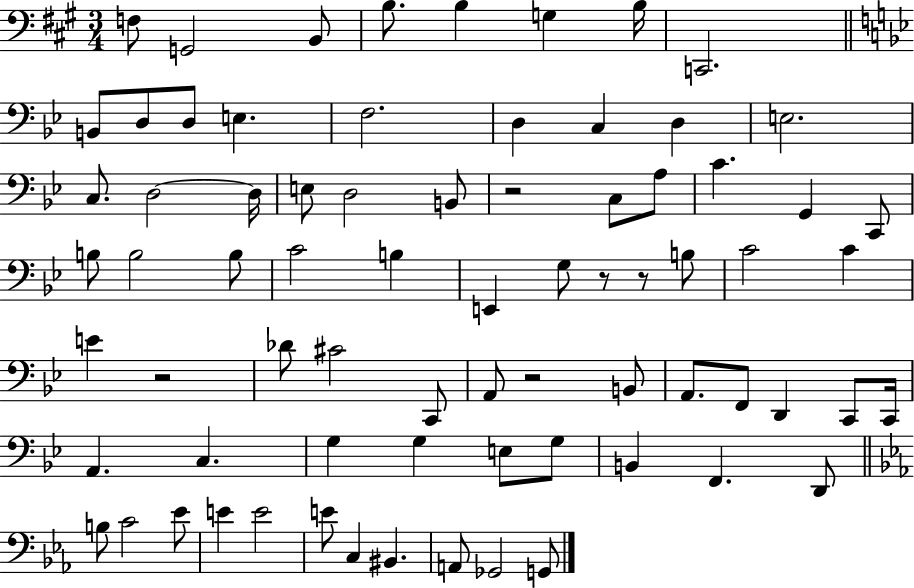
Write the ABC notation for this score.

X:1
T:
M:3/4
L:1/8
K:A clef=bass
=F, =G,,4 B,, | B,3/2 B,2 =G,2 B,/2 | =C,,6 ||
K:Bb clef=bass
=B,, D, D, =E,3 | F,6 | D,2 C,2 D,2 | =E,6 |
C,3/2 D,4- D,/2 | =E, D,4 =B,, | z4 C, A, | C3 G,,2 C,, |
=B, =B,4 =B, | C4 =B,2 | =E,,2 G, z z =B, | C4 C2 |
=E2 z4 | _D ^C4 =C,, | A,, z4 =B,, | A,,3/2 F,, D,,2 C,, C,,/2 |
A,,3 C,3 | G,2 G,2 =E, G, | =B,,2 F,,3 D,, ||
K:Eb clef=bass
=B, C4 E | =E2 =E4 | =E C,2 ^B,,3 | =A,, _G,,4 =G,, |]